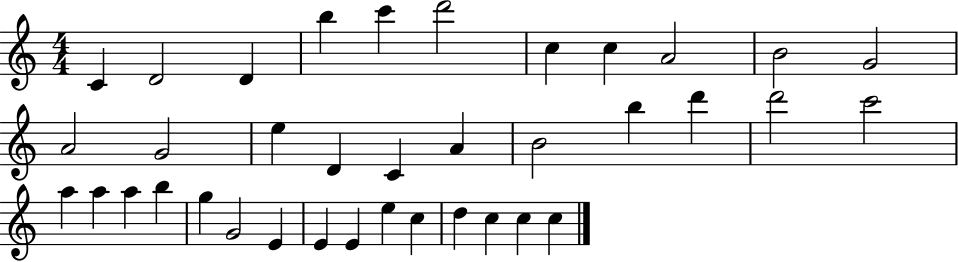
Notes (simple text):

C4/q D4/h D4/q B5/q C6/q D6/h C5/q C5/q A4/h B4/h G4/h A4/h G4/h E5/q D4/q C4/q A4/q B4/h B5/q D6/q D6/h C6/h A5/q A5/q A5/q B5/q G5/q G4/h E4/q E4/q E4/q E5/q C5/q D5/q C5/q C5/q C5/q